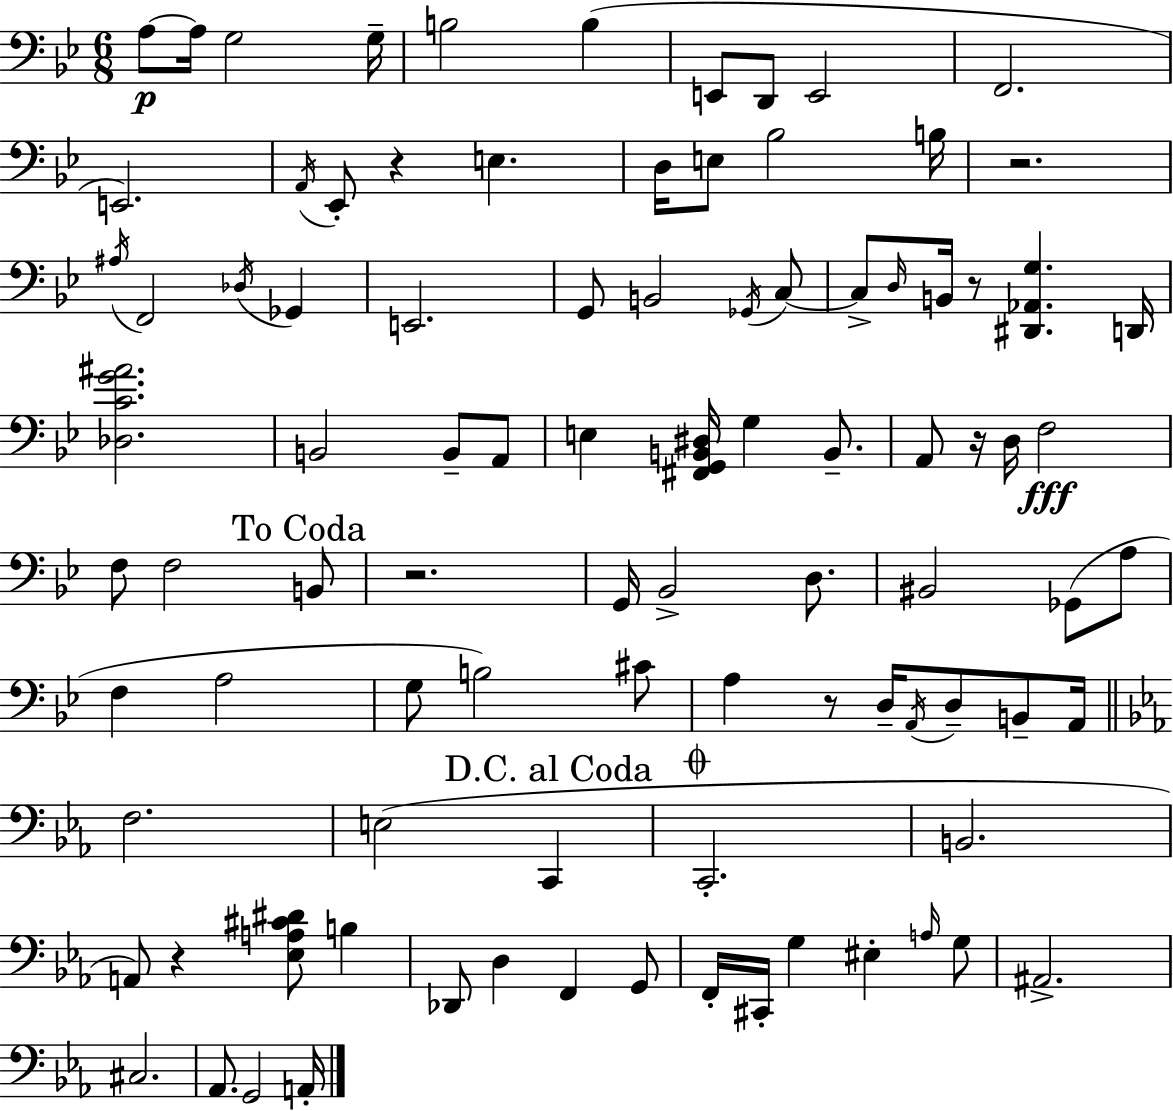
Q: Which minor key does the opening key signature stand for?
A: G minor